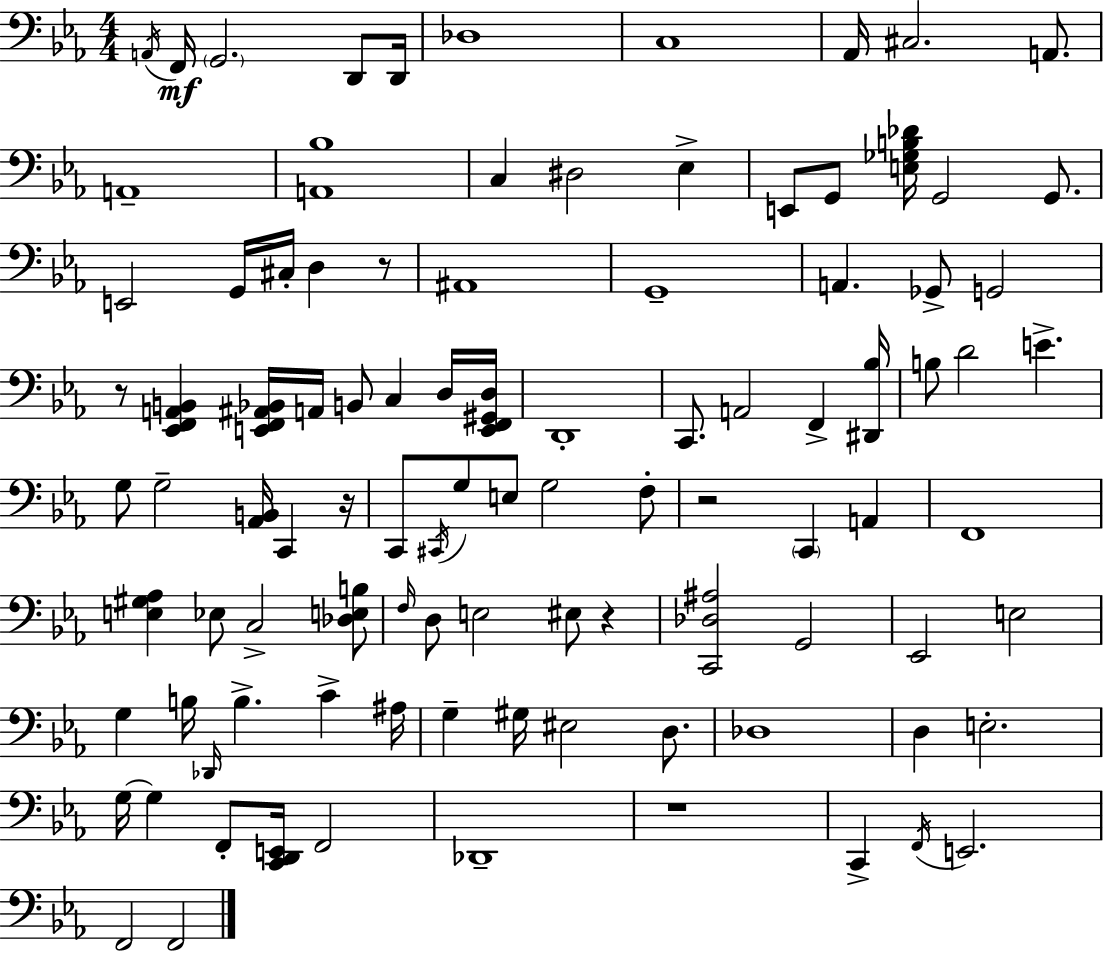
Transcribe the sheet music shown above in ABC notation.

X:1
T:
M:4/4
L:1/8
K:Eb clef=bass
{/=A,,/2} !mf!F,,/2 G,,6 D,, D,,/2 | _D,8 | C,8 | A,,/2 ^C,6 =A,,3/2 |
!tenuto!=A,,8 | [=A,,B,]8 | C,2 ^D,4 !accent!E,2 | =E,, G,, [=E,_G,=B,_D]/2 =G,,4 =G,,3/2 |
=E,,4 G,,/2 .^C,/2 D,2 z | ^A,,8 | !tenuto!G,,8 | =A,,3 !accent!_G,, =G,,4 |
z [E,,F,,=A,,=B,,]2 [=E,,F,,^A,,_B,,]/2 =A,,/2 =B,, C,2 D,/2 [=E,,F,,^G,,D,]/2 | .D,,8 | C,,3/2 =A,,4 !accent!F,,2 [^D,,B,]/2 | =B, D4 !accent!=E3 |
G, !tenuto!G,4 [A,,=B,,]/2 C,,2 z/2 | C,, {/^C,,/2} G, =E, G,4 .F, | z4 C,,2 =A,,2 | F,,8 |
[=E,^G,A,]2 _E, !accent!C,4 [_D,=E,=B,] | {F,/2} D, =E,4 ^E, z2 | [C,,_D,^A,]4 G,,4 | E,,4 =E,4 |
G,2 =B,/2 {_D,,/2} !accent!=B,3 !accent!C2 ^A,/2 | !tenuto!G,2 ^G,/2 ^E,4 D,3/2 | _D,8 | D,2 .=E,6 |
G,/2- G,2 .F,, [C,,D,,=E,,]/2 F,,4 | !tenuto!_D,,8 | z8 | !accent!C,,2 {/F,,/2} =E,,6 |
F,,4 F,,4 |]